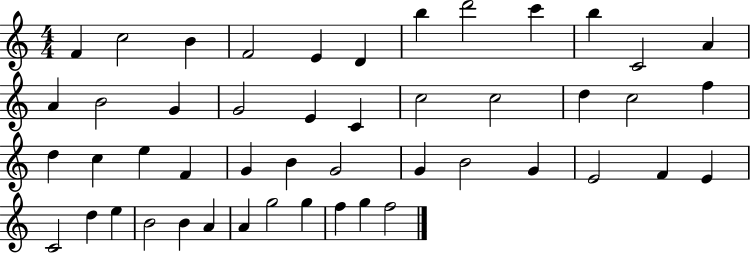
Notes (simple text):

F4/q C5/h B4/q F4/h E4/q D4/q B5/q D6/h C6/q B5/q C4/h A4/q A4/q B4/h G4/q G4/h E4/q C4/q C5/h C5/h D5/q C5/h F5/q D5/q C5/q E5/q F4/q G4/q B4/q G4/h G4/q B4/h G4/q E4/h F4/q E4/q C4/h D5/q E5/q B4/h B4/q A4/q A4/q G5/h G5/q F5/q G5/q F5/h